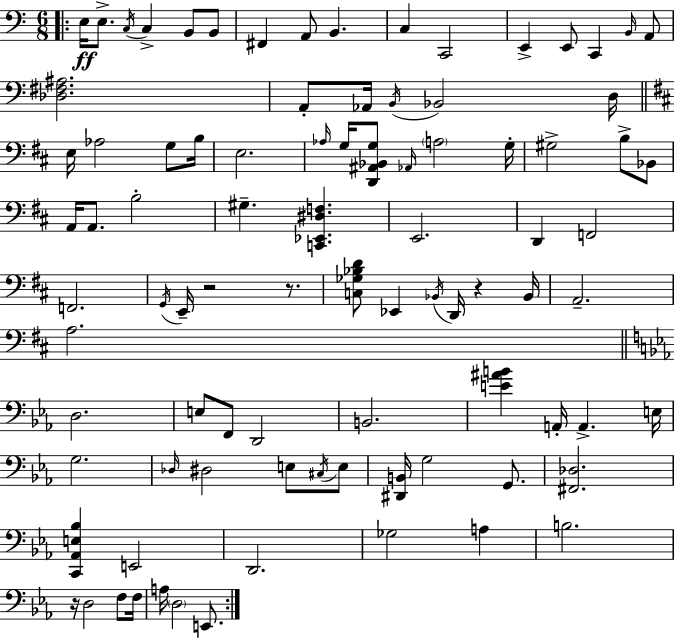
{
  \clef bass
  \numericTimeSignature
  \time 6/8
  \key a \minor
  \repeat volta 2 { \bar ".|:" e16\ff e8.-> \acciaccatura { c16 } c4-> b,8 b,8 | fis,4 a,8 b,4. | c4 c,2 | e,4-> e,8 c,4 \grace { b,16 } a,8 | \break <des fis ais>2. | a,8-. aes,16 \acciaccatura { b,16 } bes,2 d16 | \bar "||" \break \key d \major e16 aes2 g8 b16 | e2. | \grace { aes16 } g16 <d, ais, bes, g>8 \grace { aes,16 } \parenthesize a2 g16-. | gis2-> b8-> bes,8 | \break a,16 a,8. b2-. | gis4.-- <c, ees, dis f>4. | e,2. | d,4 f,2 | \break f,2. | \acciaccatura { g,16 } e,16-- r2 r8. | <c ges bes d'>8 ees,4 \acciaccatura { bes,16 } d,16 r4 bes,16 | a,2.-- | \break a2. | \bar "||" \break \key ees \major d2. | e8 f,8 d,2 | b,2. | <e' ais' b'>4 a,16-. a,4.-> e16 | \break g2. | \grace { des16 } dis2 e8 \acciaccatura { cis16 } e8 | <dis, b,>16 g2 g,8. | <fis, des>2. | \break <c, aes, e bes>4 e,2 | d,2. | ges2 a4 | b2. | \break r16 d2 f8 f16 | a16 \parenthesize d2 e,8. | }
}